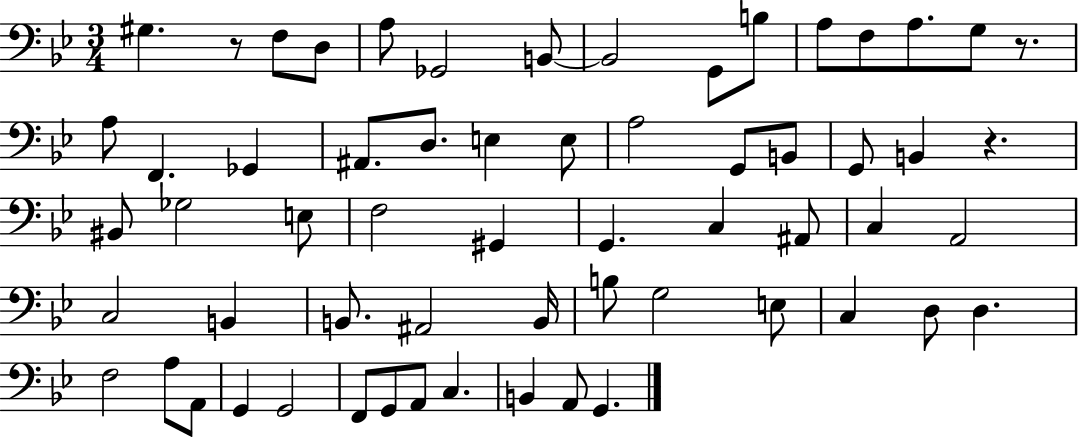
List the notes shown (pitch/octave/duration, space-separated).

G#3/q. R/e F3/e D3/e A3/e Gb2/h B2/e B2/h G2/e B3/e A3/e F3/e A3/e. G3/e R/e. A3/e F2/q. Gb2/q A#2/e. D3/e. E3/q E3/e A3/h G2/e B2/e G2/e B2/q R/q. B#2/e Gb3/h E3/e F3/h G#2/q G2/q. C3/q A#2/e C3/q A2/h C3/h B2/q B2/e. A#2/h B2/s B3/e G3/h E3/e C3/q D3/e D3/q. F3/h A3/e A2/e G2/q G2/h F2/e G2/e A2/e C3/q. B2/q A2/e G2/q.